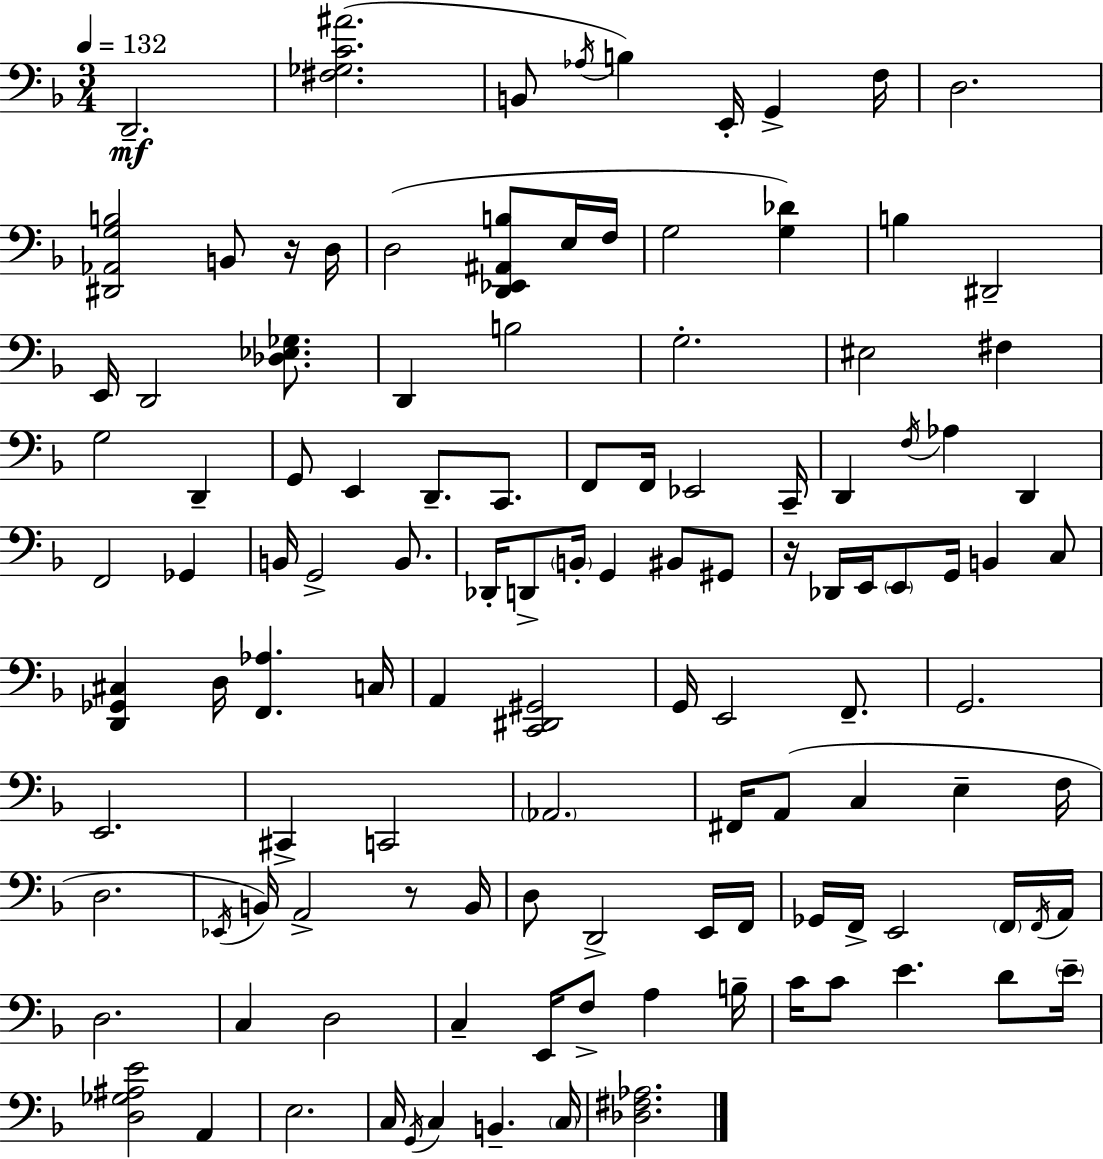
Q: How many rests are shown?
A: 3